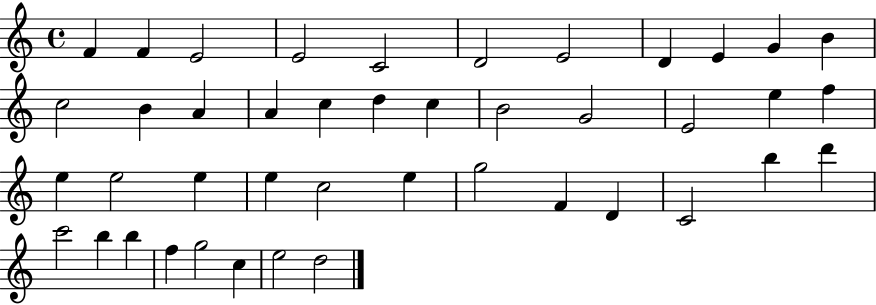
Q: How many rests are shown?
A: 0